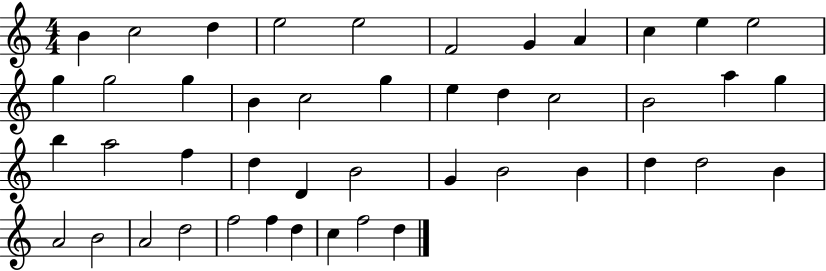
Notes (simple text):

B4/q C5/h D5/q E5/h E5/h F4/h G4/q A4/q C5/q E5/q E5/h G5/q G5/h G5/q B4/q C5/h G5/q E5/q D5/q C5/h B4/h A5/q G5/q B5/q A5/h F5/q D5/q D4/q B4/h G4/q B4/h B4/q D5/q D5/h B4/q A4/h B4/h A4/h D5/h F5/h F5/q D5/q C5/q F5/h D5/q